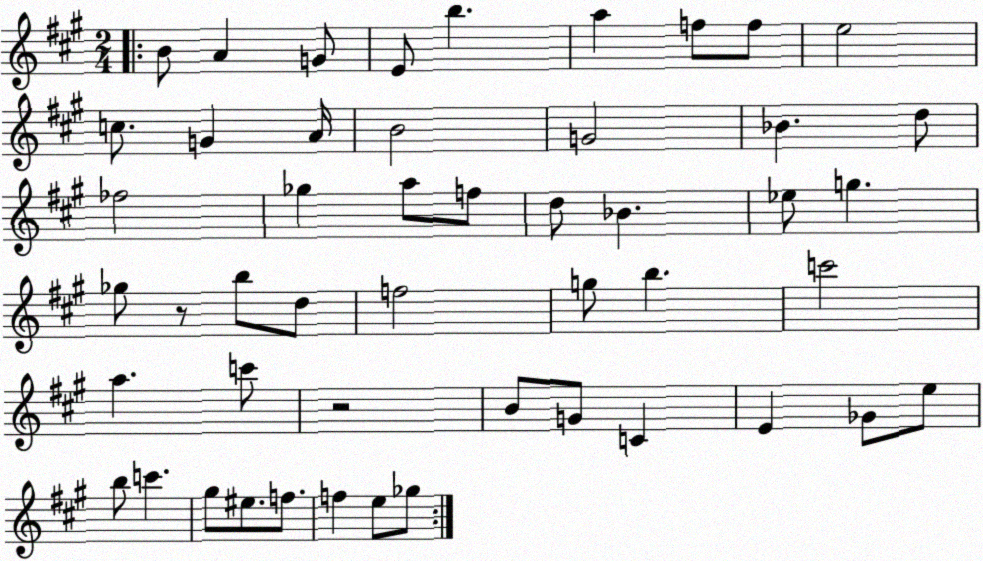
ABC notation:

X:1
T:
M:2/4
L:1/8
K:A
|: B A2 =G | E b3 | a2 =f =f | e4 |
=c3/2 =G2 A/2 | B4 | =G4 | _B3 d |
_f4 | _g2 a =f | d _B3 | _e =g3 |
_g z b d | =f4 | =g b3 | =c'4 |
a3 =c' | z4 | B =G =C2 | E2 _G e |
b =c'3 | g ^e3/2 =f3/2 | =f2 e _g :|